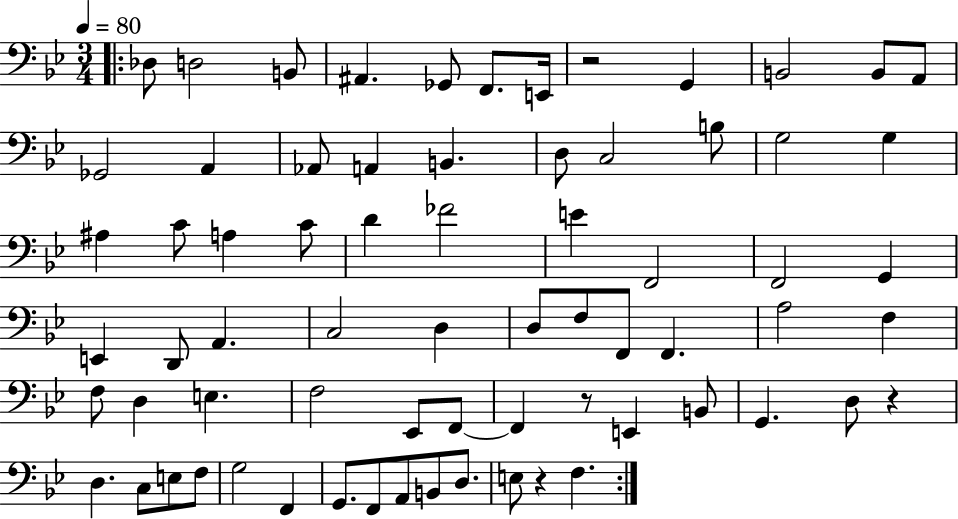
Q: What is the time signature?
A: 3/4